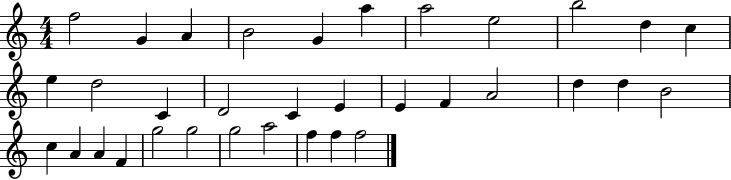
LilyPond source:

{
  \clef treble
  \numericTimeSignature
  \time 4/4
  \key c \major
  f''2 g'4 a'4 | b'2 g'4 a''4 | a''2 e''2 | b''2 d''4 c''4 | \break e''4 d''2 c'4 | d'2 c'4 e'4 | e'4 f'4 a'2 | d''4 d''4 b'2 | \break c''4 a'4 a'4 f'4 | g''2 g''2 | g''2 a''2 | f''4 f''4 f''2 | \break \bar "|."
}